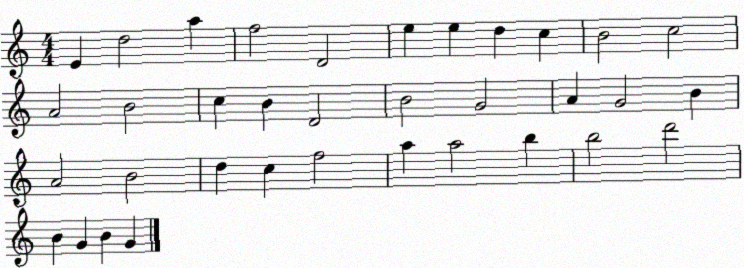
X:1
T:
M:4/4
L:1/8
K:C
E2 d4 a2 | f4 D4 | e2 e2 d2 c2 | B4 c4 |
A4 B4 | c2 B2 D4 | B4 G4 | A2 G4 B2 |
A4 B4 | d2 c2 f4 | a2 a4 b2 | b4 d'4 |
B2 G2 B2 G2 |]